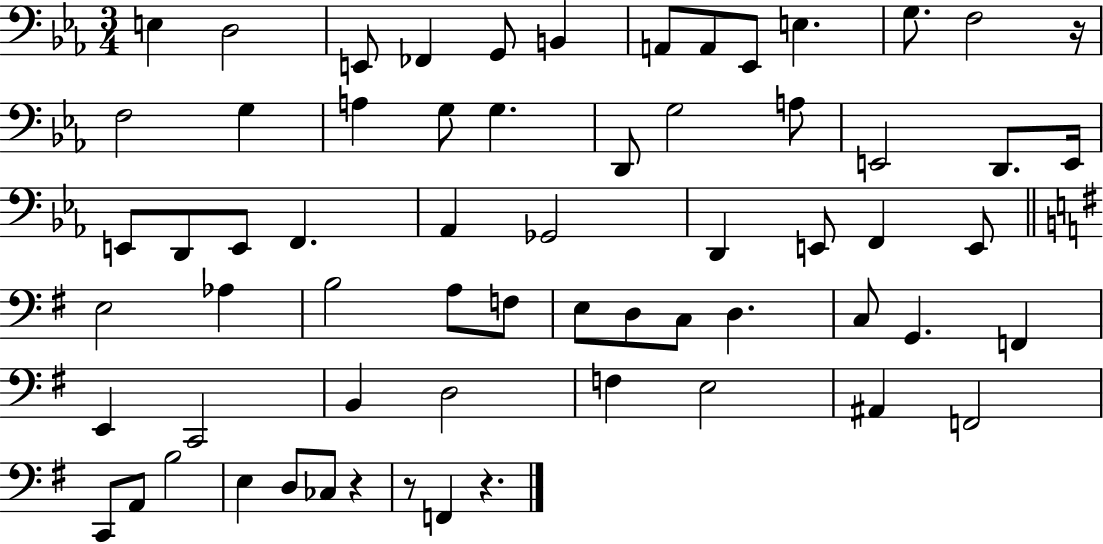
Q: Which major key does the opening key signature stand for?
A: Eb major